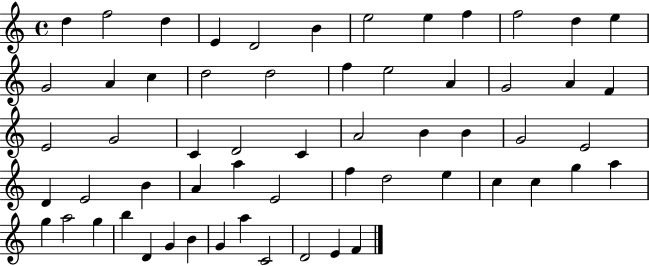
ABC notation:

X:1
T:
M:C
L:1/8
K:C
d2 f4 d2 | E2 D4 B2 | e4 e2 f2 | f4 d2 e2 |
G4 A2 c2 | d4 d4 | f2 e4 A2 | G4 A2 F2 |
E4 G4 | C2 D4 C2 | A4 B2 B2 | G4 E4 |
D2 E4 B2 | A2 a2 E4 | f2 d4 e2 | c2 c2 g2 a2 |
g2 a4 g2 | b2 D2 G2 B2 | G2 a2 C4 | D4 E2 F2 |]